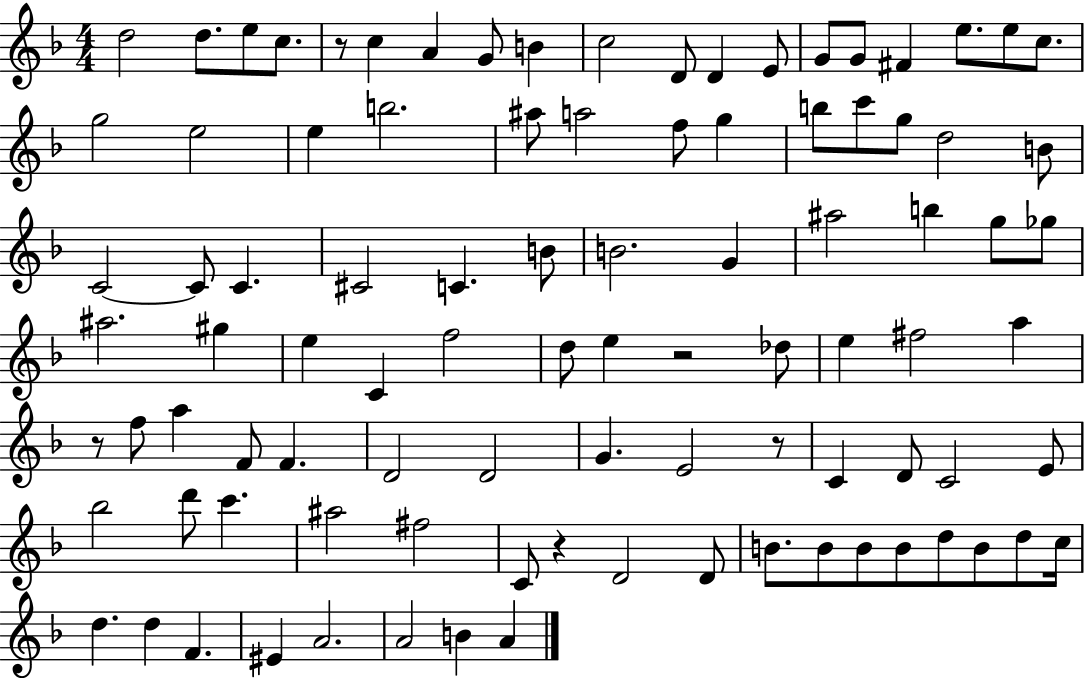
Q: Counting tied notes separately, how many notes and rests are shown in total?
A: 95